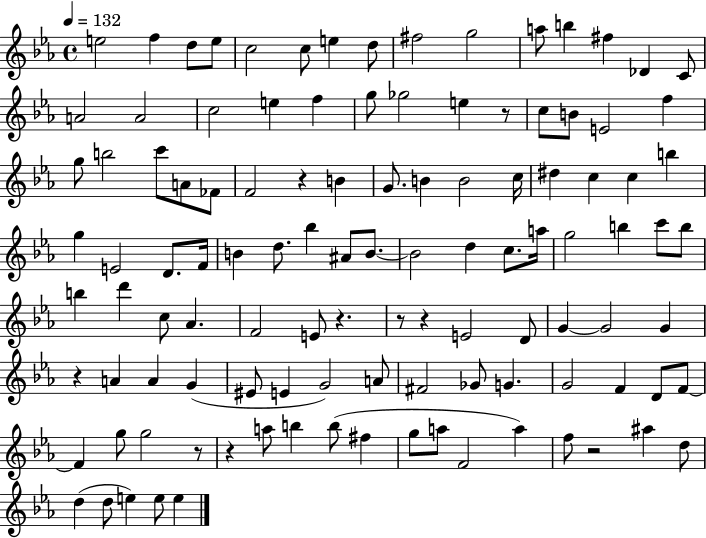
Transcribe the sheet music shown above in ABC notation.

X:1
T:
M:C
L:1/8
Q:1/4=132
K:Eb
=e4 f2 d =e | c4 c =e2 d | ^f4 g4 | =a =b2 ^f2 _D2 C |
=A4 =A4 | c4 =e2 f2 | g _g4 =e2 z | c =B =E4 f2 |
g =b4 c' =A _F | F4 z2 =B2 | G3/2 =B2 =B4 c/2 | ^d2 c2 c2 =b2 |
g2 =E4 D3/2 F/2 | =B2 d3/2 _b2 ^A =B3/2- | =B4 d2 c3/2 =a/2 | g4 =b2 c' =b |
=b2 d'2 c A3 | F4 =E z3 | z z2 =E4 D | G2- G4 G2 |
z2 =A2 =A2 (G2 | ^E =E2 G4) =A | ^F4 _G =G3 | G4 F2 D F- |
F2 g g4 z | z2 =a =b2 (=b ^f2 | g =a F4 =a2) | f z4 ^a2 d |
(d2 d =e2) =e =e2 |]